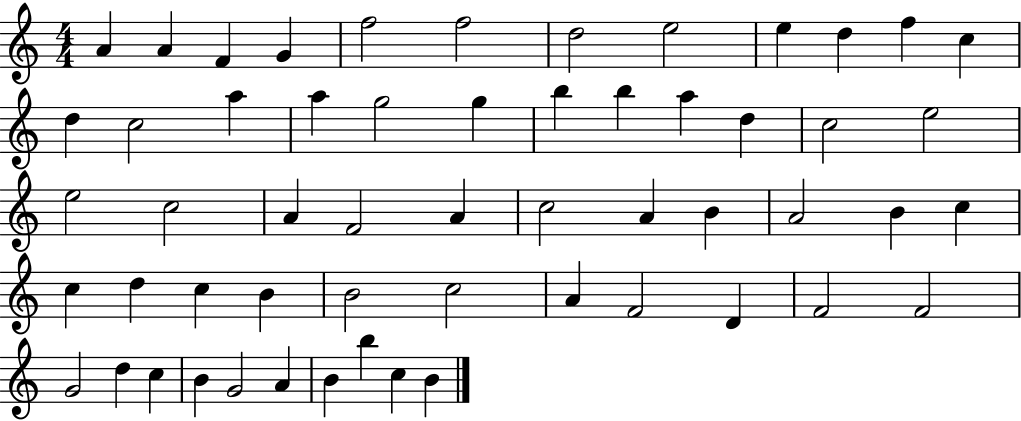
X:1
T:
M:4/4
L:1/8
K:C
A2 A2 F2 G2 | f4 f4 | d4 e4 | e2 d2 f2 c2 |
d2 c4 a2 | a2 g4 g2 | b2 b2 a2 d2 | c4 e4 |
e4 c4 | A2 F4 A2 | c4 A2 B2 | A4 B2 c2 |
c2 d2 c2 B2 | B4 c4 | A2 F4 D2 | F4 F4 |
G4 d2 c2 | B2 G4 A2 | B2 b2 c2 B2 |]